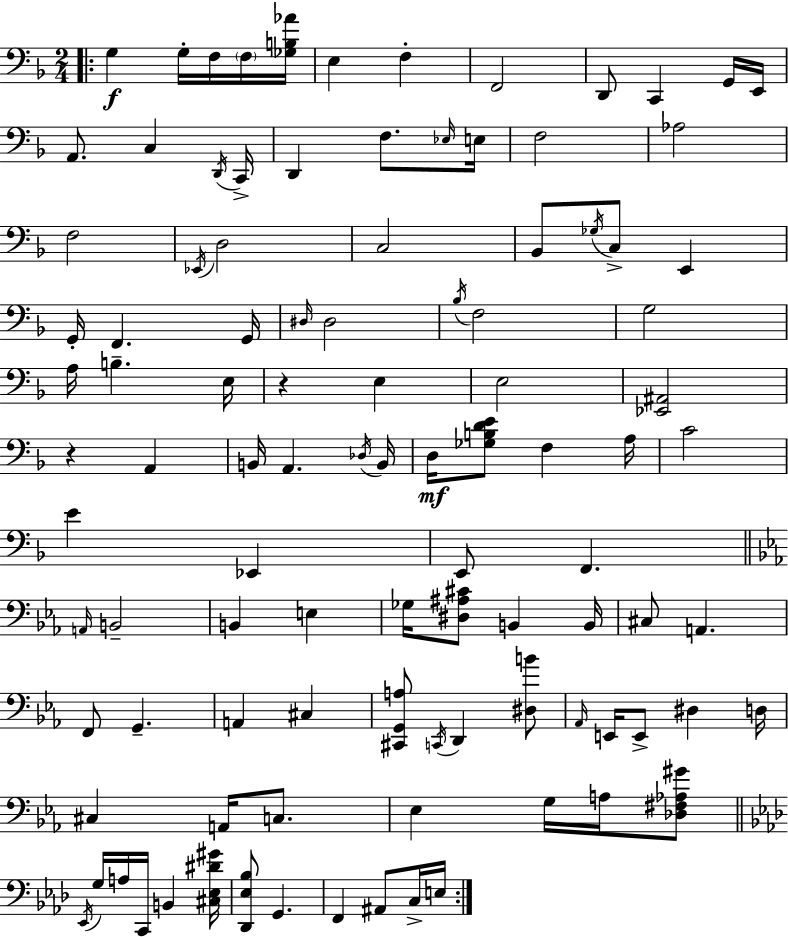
X:1
T:
M:2/4
L:1/8
K:Dm clef=bass
|: !f!G,2 .G,/2 F,/2 F,/2 [_G,=B,_A]/2 | E,2 .F,2 | F,,4 | D,, C,,2 G,,/2 E,,/2 |
A,,3/2 C,2 {/D,,/2} !accent!C,,/2 | D,,2 F,3/2 {_E,/2} =E,/2 | F,4 | _A,4 |
F,4 | {/_E,,/2} D,4 | C,4 | B,, {/_G,/2} !accent!C, E,,2 |
.G,,/2 F,,3 G,,/2 | {^D,/2} ^D,4 | {/B,/2} F,4 | G,4 |
A,/2 !tenuto!=B,3 E,/2 | z2 E,2 | E,4 | [_E,,^A,,]4 |
z2 A,,2 | =B,,/2 A,,3 {/_D,/2} =B,,/2 | !mf!D,/2 [_G,=B,DE] F,2 A,/2 | C4 |
E2 _E,,2 | E,, F,,3 ||
K:Eb clef=bass
{=A,,/2} !tenuto!=B,,4 | =B,,2 =E,2 | _G,/2 [^D,^A,^C] =B,,2 =B,,/2 | ^C, =A,,3 |
F,, !tenuto!G,,3 | =A,,2 ^C,2 | [^C,,G,,=A,] {/=C,,/2} D,,2 [^D,=B] | {A,,/2} =E,,/2 !accent!=E,, ^D,2 =D,/2 |
^C,2 =A,,/2 =C,3/2 | E,2 G,/2 =A,/2 [_D,^F,_A,^G] ||
K:Ab clef=bass
{/E,,/2} G,/2 =A,/2 C,,/2 =B,,2 [^C,E,^D^G]/2 | [D,,E,B,] G,,3 | F,,2 ^A,, !accent!C,/2 =E,/2 :|